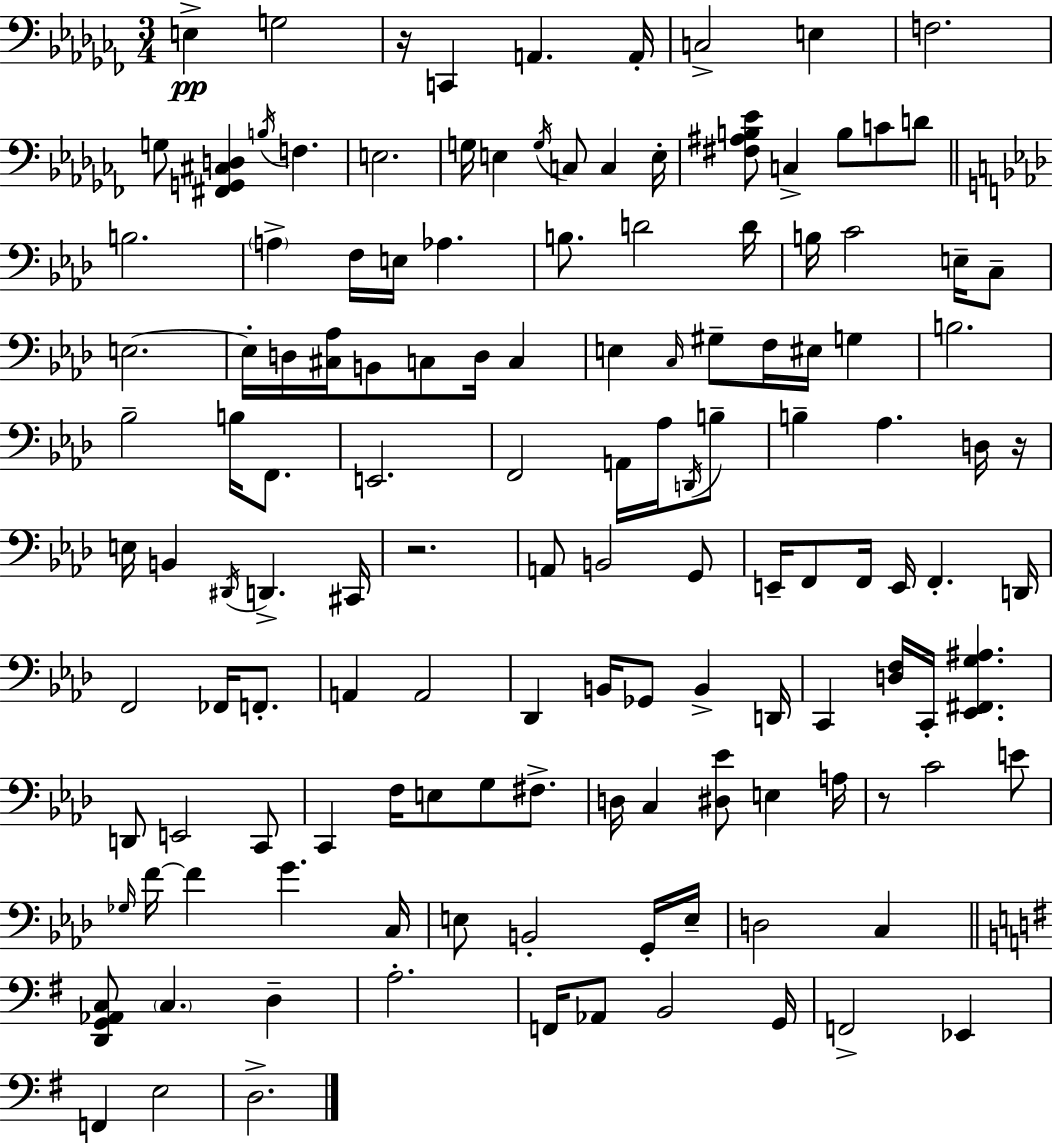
X:1
T:
M:3/4
L:1/8
K:Abm clef=bass
!pp!!accent!=E,2 =G,4 | z/2 =C,,2 =A,,3 .=A,,/2 | !accent!=C,4 =E,2 | =F,6 |
=G, [^F,,=G,,^C,=D,]2 {/=B,/2} =F,3 | =E,6 | =G,/2 =E,2 {/=G,/2} =C, =C,2 .=E,/2 | [^F,^A,=B,E] !accent!=C,2 =B, =C =D ||
K:Ab clef=bass
=B,6 | !accent!=A,2 F,/2 =E,/2 _A,3 | =B,3/2 =D4 =D/2 | =B,/2 C4 !tenuto!=E,/2 !tenuto!C, |
=E,6- | .=E,/2 =D,/2 [^C,A,]/2 =B,, =C, =D,/2 =C,2 | =E,2 {C,/2} !tenuto!^G, F,/2 ^E,/2 =G,2 | =B,6 |
!tenuto!B,4 =B,/2 F,,3/2 | =E,,6 | F,,4 =A,,/2 _A,/2 {/=D,,/2} !tenuto!=B, | !tenuto!=B,2 A,3 =D,/2 z/2 |
=E,/2 =B,,2 {/^D,,/2} !accent!=D,,3 ^C,,/2 | z6 | =A,, =B,,4 G,, | !tenuto!=E,,/2 F,, F,,/2 =E,,/2 .F,,3 =D,,/2 |
F,,4 _F,,/2 .=F,,3/2 | =A,,2 =A,,4 | D,,2 =B,,/2 _G,, !accent!=B,,2 =D,,/2 | C,,2 [=D,F,]/2 .C,,/2 [E,,^F,,G,^A,]3 |
=D,, =E,,4 C,, | C,,2 F,/2 =E, G, !accent!^F,3/2 | =D,/2 C,2 [^D,E] =E,2 =A,/2 | z C4 =E |
{_G,/2} F/2- F2 =G3 C,/2 | =E, .=B,,4 .G,,/2 !tenuto!=E,/2 | =D,4 C,2 ||
K:G clef=bass
[D,,G,,_A,,C,] C,3 !tenuto!D,2 | .A,6 | =F,,/2 _A,, B,,4 G,,/2 | !accent!=F,,4 _E,,2 |
=F,,2 E,4 | !accent!D,6 |]